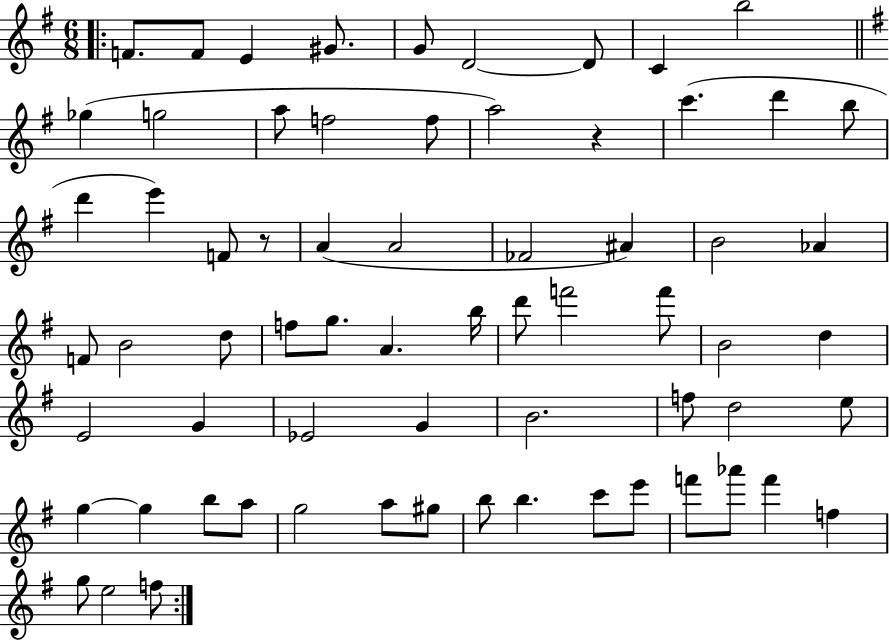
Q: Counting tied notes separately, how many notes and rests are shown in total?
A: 67